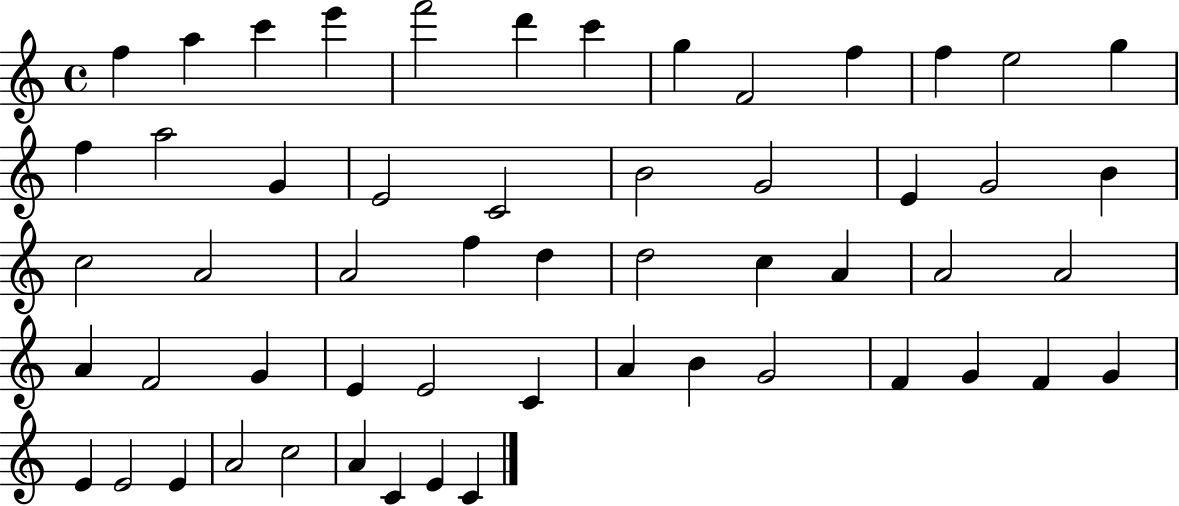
X:1
T:
M:C
L:1/8
K:C
f2 a2 c'2 e'2 | f'4 d'2 c'2 | g2 F4 f2 | f2 e4 g2 |
f2 a4 G2 | E4 C4 | B4 G4 | E2 G4 B2 |
c4 A4 | A4 f2 d2 | d4 c2 A2 | A4 A4 |
A2 F4 G2 | E2 E4 C2 | A2 B2 G4 | F2 G2 F2 G2 |
E2 E4 E2 | A4 c4 | A2 C2 E2 C2 |]